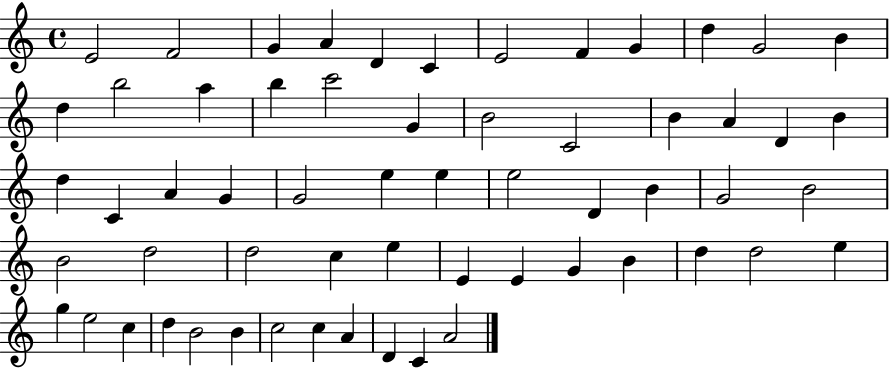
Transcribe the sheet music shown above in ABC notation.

X:1
T:
M:C
L:1/8
K:C
E4 F4 | G2 A2 D2 C2 | E4 F2 G2 | d2 G4 B2 |
d2 b4 a2 | b2 c'4 G2 | B4 C4 | B2 A2 D2 B2 |
d2 C2 A2 G2 | G4 e2 e2 | e4 D2 B2 | G4 B4 |
B4 d4 | d4 c2 e2 | E2 E2 G2 B2 | d2 d4 e2 |
g2 e4 c2 | d2 B4 B2 | c4 c2 A2 | D2 C2 A4 |]